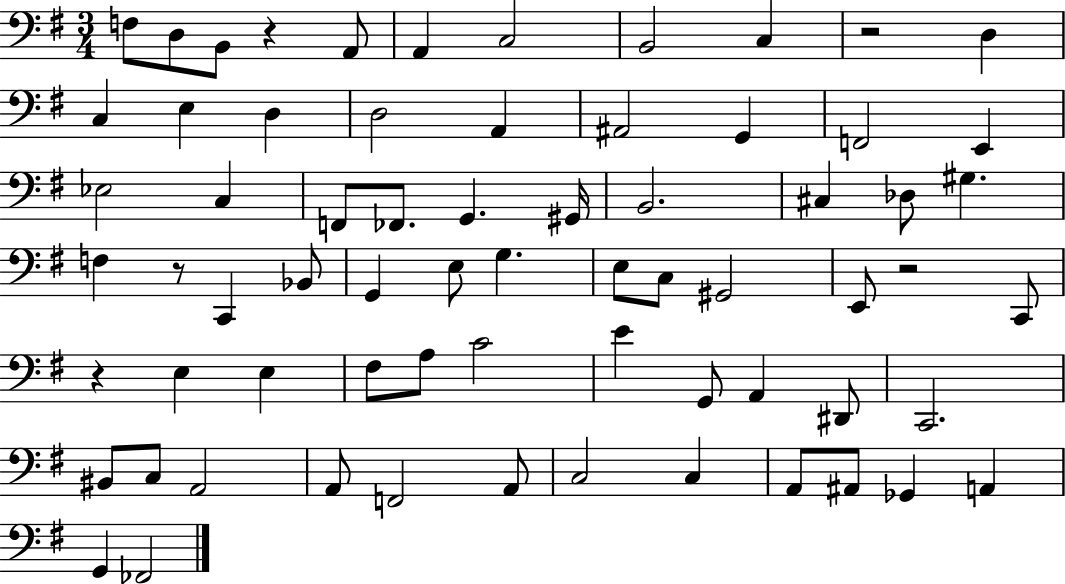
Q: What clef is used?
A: bass